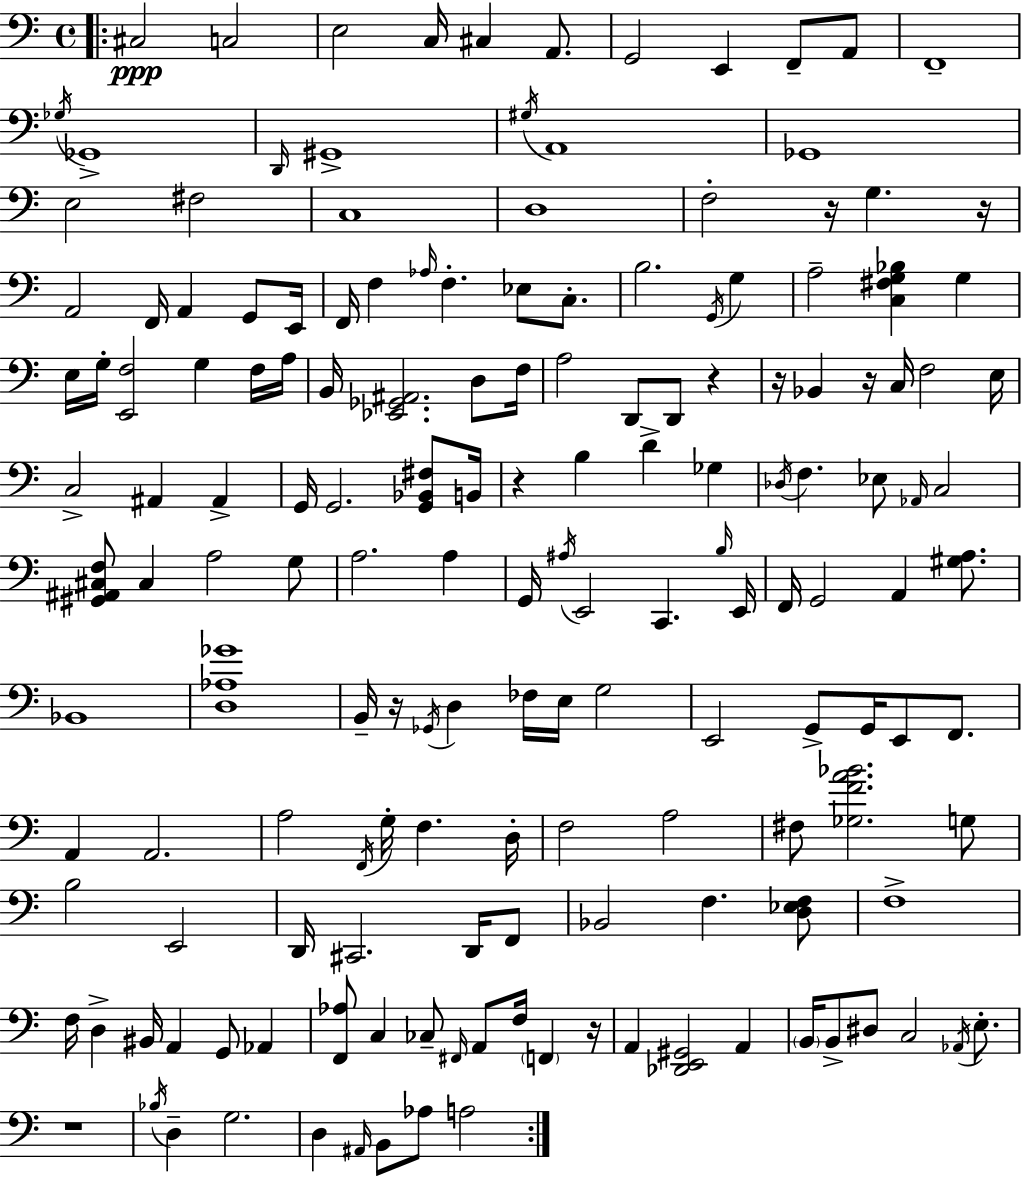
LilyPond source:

{
  \clef bass
  \time 4/4
  \defaultTimeSignature
  \key a \minor
  \repeat volta 2 { \bar ".|:" cis2\ppp c2 | e2 c16 cis4 a,8. | g,2 e,4 f,8-- a,8 | f,1-- | \break \acciaccatura { ges16 } ges,1-> | \grace { d,16 } gis,1-> | \acciaccatura { gis16 } a,1 | ges,1 | \break e2 fis2 | c1 | d1 | f2-. r16 g4. r16 | \break a,2 f,16 a,4 g,8 e,16 | f,16 f4 \grace { aes16 } f4.-. ees8 c8.-. | b2. \acciaccatura { g,16 } g4 | a2-- <c fis g bes>4 g4 | \break e16 g16-. <e, f>2 g4 f16 a16 | b,16 <ees, ges, ais,>2. d8 f16 | a2 d,8 d,8 r4 | r16 bes,4 r16 c16 f2 e16 | \break c2-> ais,4 ais,4-> | g,16 g,2. <g, bes, fis>8 b,16 | r4 b4 d'4-> ges4 | \acciaccatura { des16 } f4. ees8 \grace { aes,16 } c2 | \break <gis, ais, cis f>8 cis4 a2 g8 | a2. a4 | g,16 \acciaccatura { ais16 } e,2 c,4. \grace { b16 } e,16 | f,16 g,2 a,4 <gis a>8. | \break bes,1 | <d aes ges'>1 | b,16-- r16 \acciaccatura { ges,16 } d4 fes16 e16 g2 | e,2 g,8-> g,16 e,8 f,8. | \break a,4 a,2. | a2 \acciaccatura { f,16 } g16-. f4. d16-. | f2 a2 | fis8 <ges f' a' bes'>2. g8 | \break b2 e,2 | d,16 cis,2. d,16 f,8 | bes,2 f4. <d ees f>8 | f1-> | \break f16 d4-> bis,16 a,4 g,8 aes,4 | <f, aes>8 c4 ces8-- \grace { fis,16 } a,8 f16 \parenthesize f,4 r16 | a,4 <des, e, gis,>2 a,4 | \parenthesize b,16 b,8-> dis8 c2 \acciaccatura { aes,16 } e8.-. | \break r1 | \acciaccatura { bes16 } d4-- g2. | d4 \grace { ais,16 } b,8 aes8 a2 | }
}